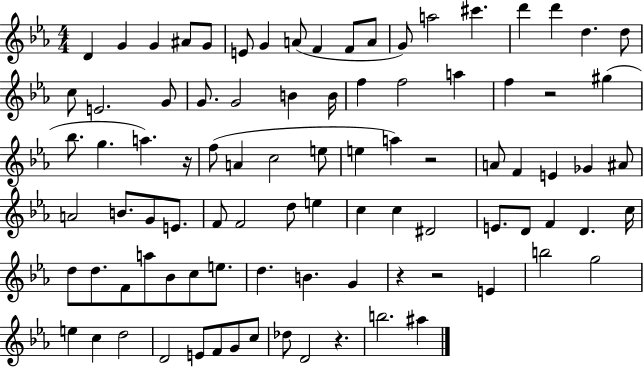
X:1
T:
M:4/4
L:1/8
K:Eb
D2 G2 G2 ^A G | =E G2 (=A F2 F =A | G) =a4 ^c'3 | d'2 d'2 d3 d |
c =E6 G | G3/2 G4 =B2 =B/2 | f2 f4 =a2 | f2 z4 (^g2 |
b3/2 g3 =a3) z/2 | (f =A2 c4 =e | =e2 =a2) z4 | =A F2 =E2 _G2 ^A |
=A4 =B3/2 G =E3/2 | F F4 d =e2 | c2 c2 ^D4 | =E3/2 D F2 D3 c/2 |
d d3/2 F =a B c =e3/2 | d3 =B3 G2 | z2 z4 =E2 | =b4 g4 |
=e2 c2 d4 | D4 =E F G c | _d =D4 z3 | =b6 ^a2 |]